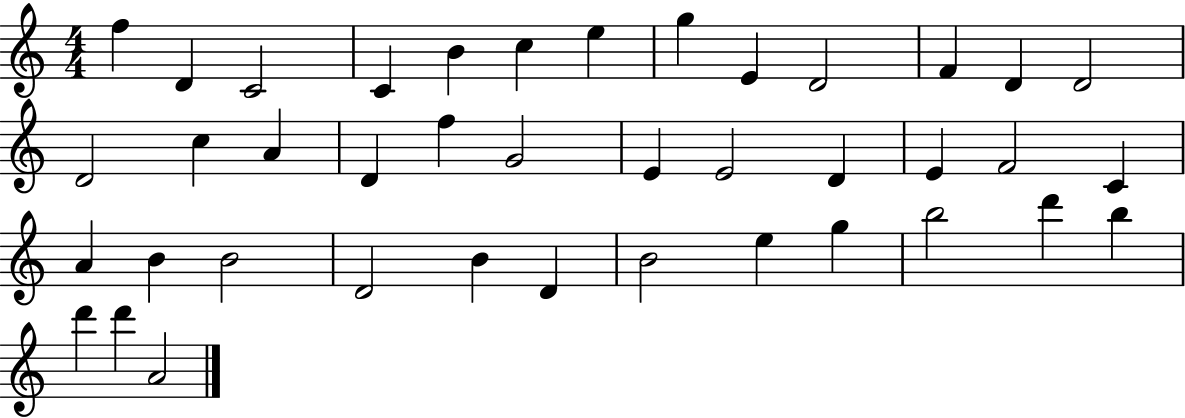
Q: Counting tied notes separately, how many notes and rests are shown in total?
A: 40